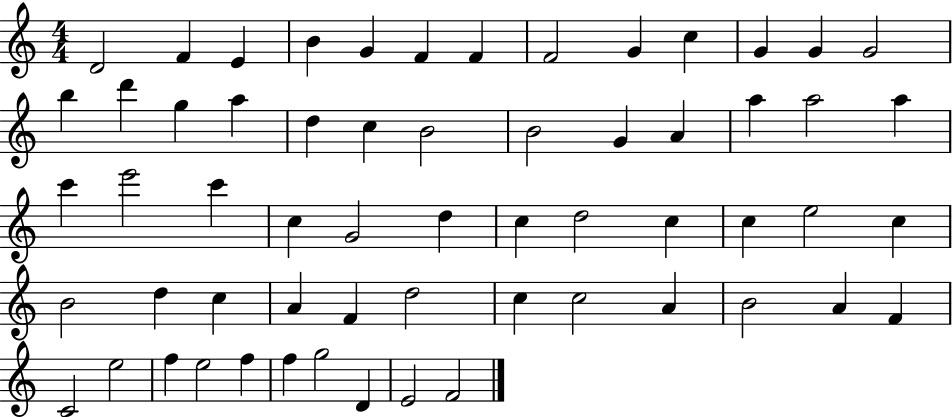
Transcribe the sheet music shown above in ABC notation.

X:1
T:
M:4/4
L:1/8
K:C
D4 F2 E2 | B2 G2 F2 F2 | F4 G2 c2 | G2 G2 G4 |
b2 d'2 g2 a2 | d2 c2 B4 | B4 G2 A2 | a2 a4 a2 |
c'2 e'4 c'2 | c2 G4 d2 | c2 d4 c2 | c2 e4 c2 |
B4 d2 c2 | A2 F2 d4 | c2 c4 A2 | B4 A2 F2 |
C4 e4 | f2 e4 f2 | f2 g4 D2 | E4 F4 |]